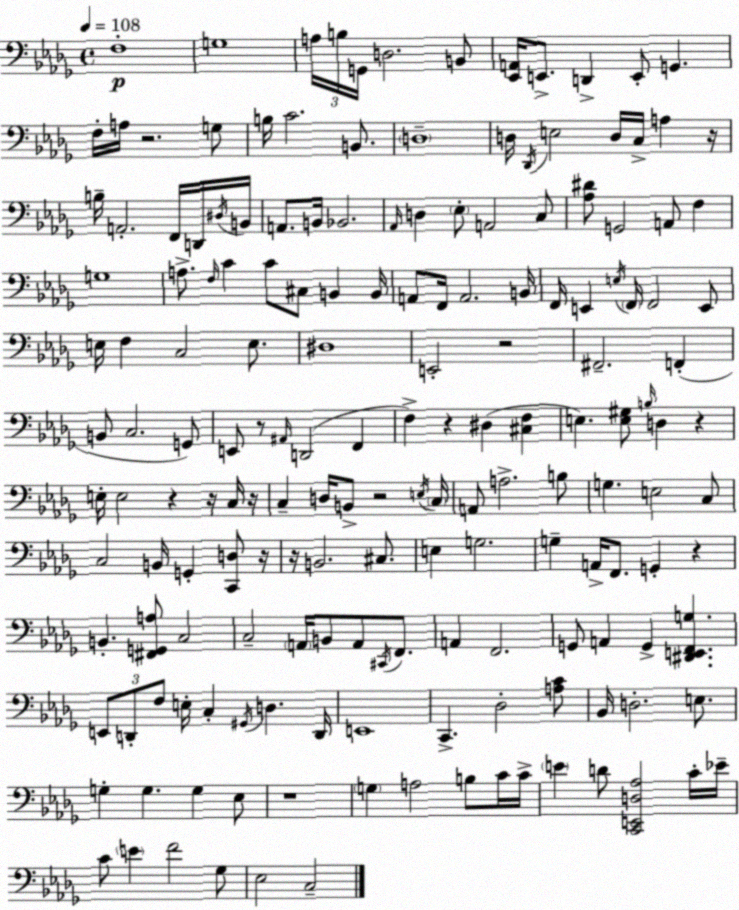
X:1
T:
M:C
L:1/8
Q:1/4=108
K:Bbm clef=bass
!p!.F,8 | =G,8 | (3=A,/2 =B,/2 =G,,/2 =D,6 =B,, | [E,,=A,,]/2 !accent!=E,,3/2 !accent!=D,,2 .=E,, =G,,3 |
.F,/2 =A,/2 z6 =G, | =B,/2 C6 =B,,3/2 | !tenuto!=D,8 | =D,/2 {/_D,,/2} =E,4 =D,/2 !accent!C,/2 =A,2 z/2 |
!tenuto!=B,/2 .=A,,6 F,,/2 =D,,/2 {/^D,/2} =B,,/2 | =A,,3/2 =B,,/2 _B,,6 | {A,,/2} =D,2 .E, =A,,4 C, | [A,^D] =G,,4 =A,, F,2 |
=G,8 | !accent!=A,3/2 {F,/2} C2 C ^C, =B,,2 =B,,/2 | =A,, F,,/2 =A,,6 =B,,/2 | F,,/2 =E,,2 {/=E,/2} F,,/2 F,,4 =E,, |
=E,/2 F,2 C,4 =E,3/2 | ^D,8 | .=E,,4 z4 | !tenuto!^F,,6 (.=F,,2 |
=B,, C,6 =G,,) | =E,, z {^A,,/2} (=D,,4 F,,2 | !accent!F,2) z2 (^D,2 [^C,F,]2 | =E,3) [=E,^G,] {=B,/2} =D,2 z2 |
.=E,/2 =E,4 z2 z/2 C,/2 z/2 | !tenuto!C,2 =D,/2 !accent!=B,, z4 {/=E,/2} C,/2 | =A,, !accent!=A,6 =B, | =G,3 =E,4 C, |
C,4 =B,,/2 .=G,,2 [C,,=D,] z/2 | z/2 =B,,6 ^C,3/2 | =E,2 =G,6 | !tenuto!=G,2 !accent!=A,,/2 F,,3/2 .=G,,2 z2 |
.=B,,3 [^F,,=G,,=A,] C,4 | !tenuto!C,4 =A,,/2 =B,, =A,, {/^C,,/2} F,,3/2 | =A,,2 F,,6 | =G,, =A,,2 !accent!=G,,2 [^D,,=E,,F,,=G,]3 |
(3=E,, .=D,, F, .=E,/2 .C,2 {/^G,,/2} =D,3 =D,,/2 | =E,,8 | !accent!C,,3 .D,4 [=A,C] | B,,/2 .=D,6 =E,3/2 |
.=G,2 =G,3 =G,2 E, | z8 | =G,2 =A,4 =B, C/2 !accent!C/2 | =E2 =D [C,,=E,,=D,A,]4 .C/2 !tenuto!_E/2 |
C =E2 F4 G, | E,4 !tenuto!C,4 |]